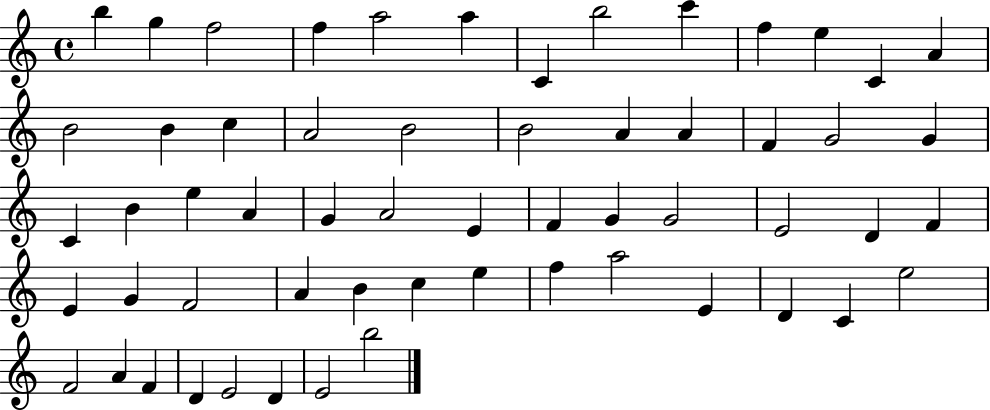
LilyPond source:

{
  \clef treble
  \time 4/4
  \defaultTimeSignature
  \key c \major
  b''4 g''4 f''2 | f''4 a''2 a''4 | c'4 b''2 c'''4 | f''4 e''4 c'4 a'4 | \break b'2 b'4 c''4 | a'2 b'2 | b'2 a'4 a'4 | f'4 g'2 g'4 | \break c'4 b'4 e''4 a'4 | g'4 a'2 e'4 | f'4 g'4 g'2 | e'2 d'4 f'4 | \break e'4 g'4 f'2 | a'4 b'4 c''4 e''4 | f''4 a''2 e'4 | d'4 c'4 e''2 | \break f'2 a'4 f'4 | d'4 e'2 d'4 | e'2 b''2 | \bar "|."
}